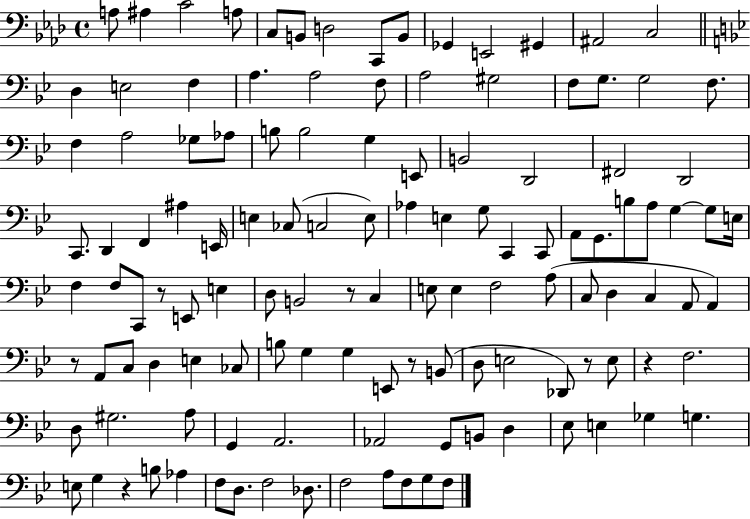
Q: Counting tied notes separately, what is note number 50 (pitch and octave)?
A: G3